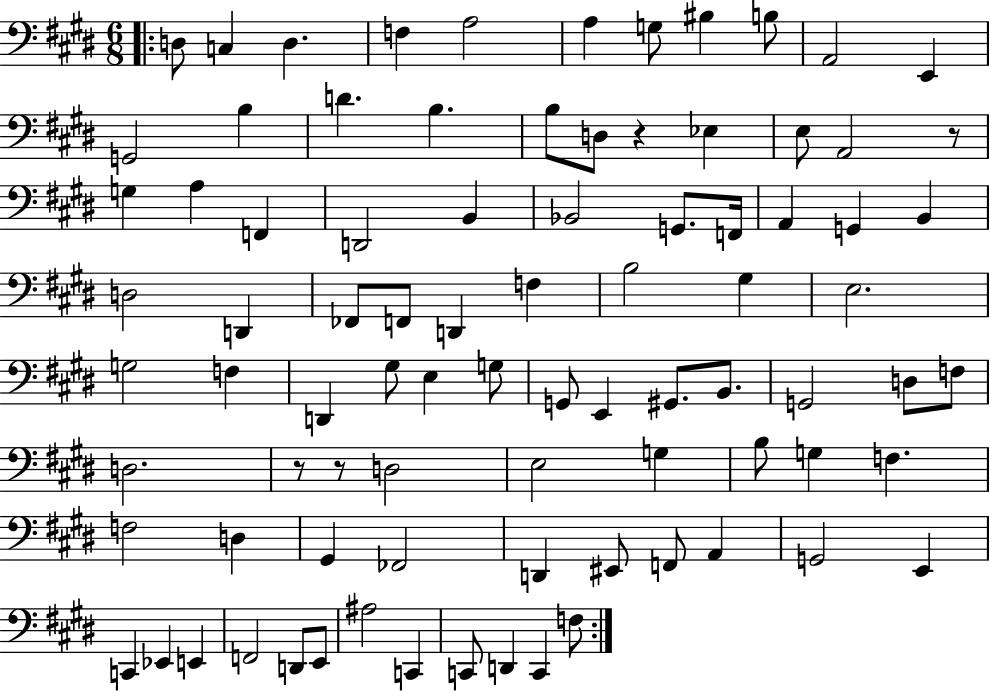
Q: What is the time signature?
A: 6/8